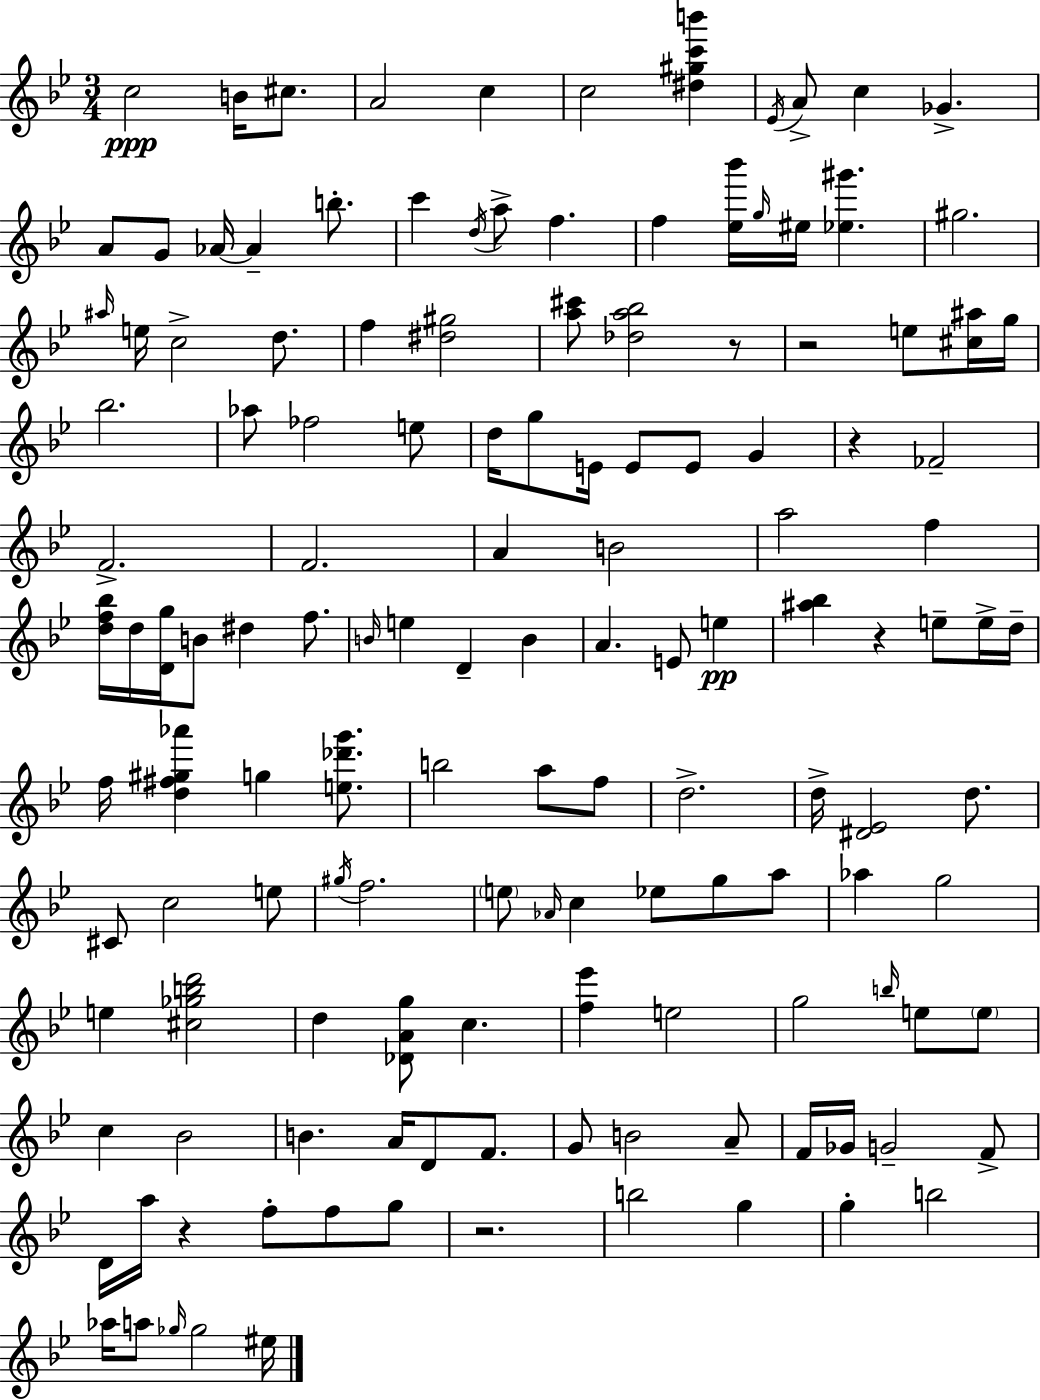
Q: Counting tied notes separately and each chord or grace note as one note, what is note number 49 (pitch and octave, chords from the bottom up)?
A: F4